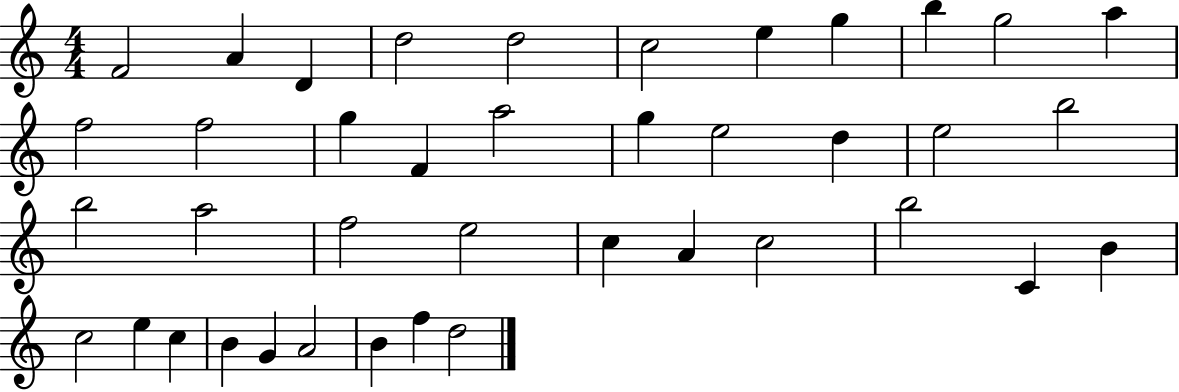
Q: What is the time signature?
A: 4/4